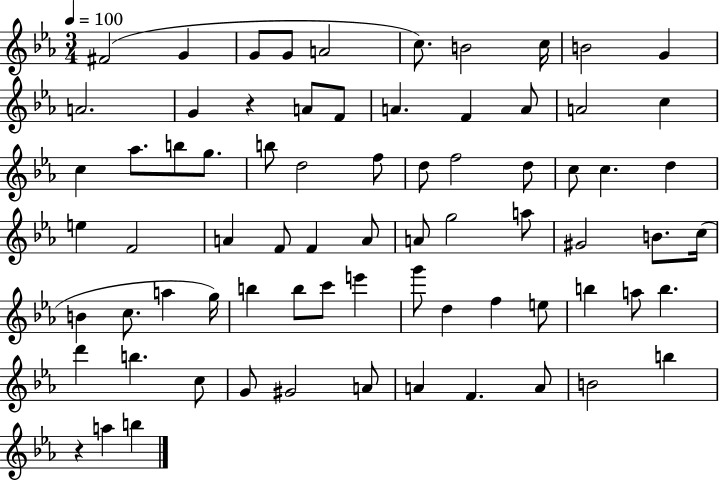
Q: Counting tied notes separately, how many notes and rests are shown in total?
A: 74